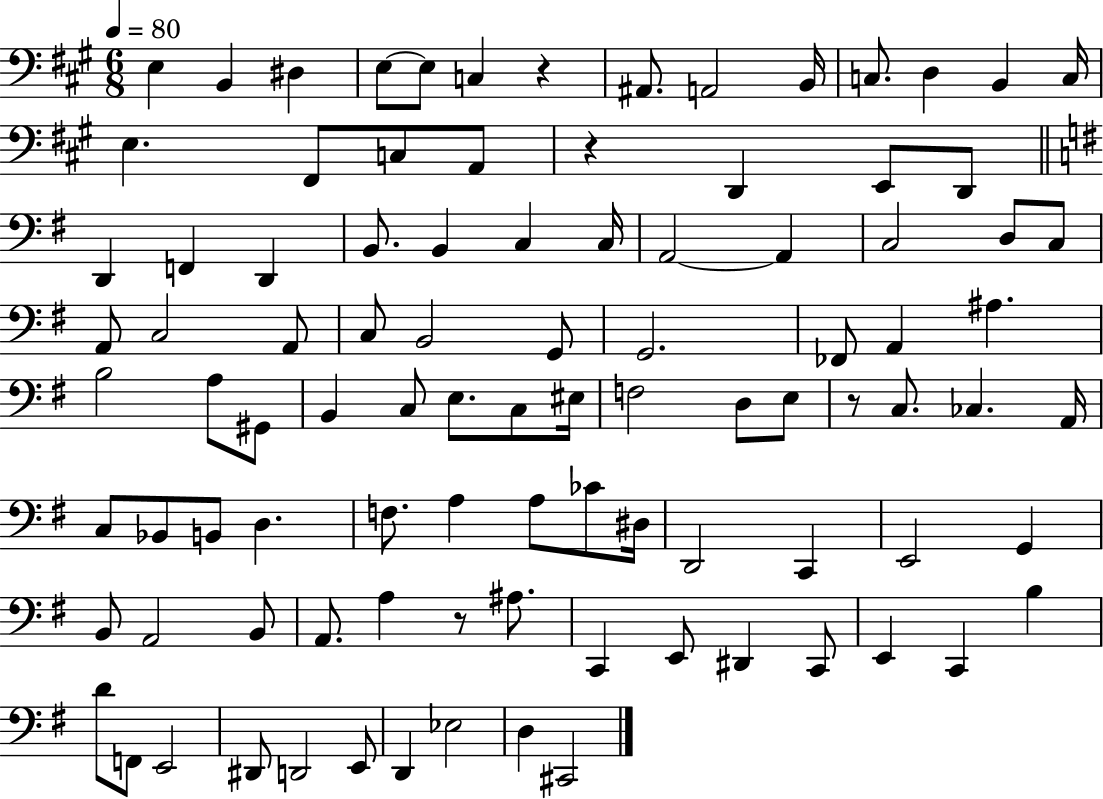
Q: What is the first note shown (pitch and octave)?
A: E3